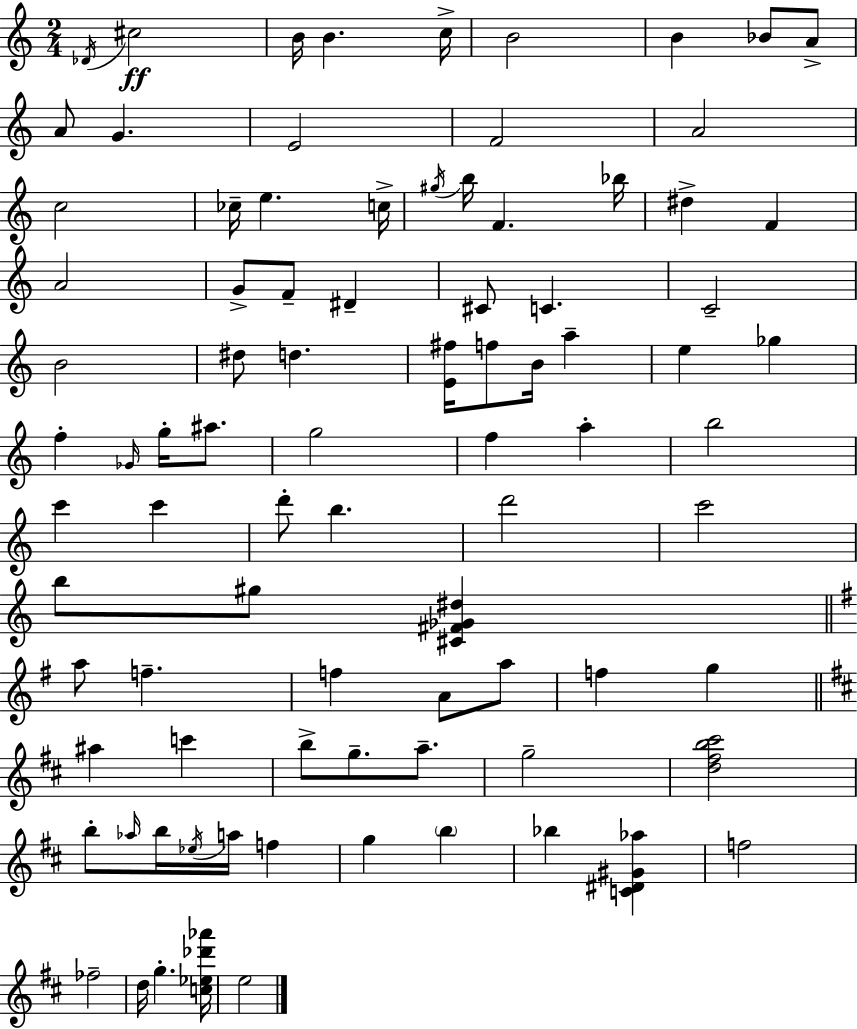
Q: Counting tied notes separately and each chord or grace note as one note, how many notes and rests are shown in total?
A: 87